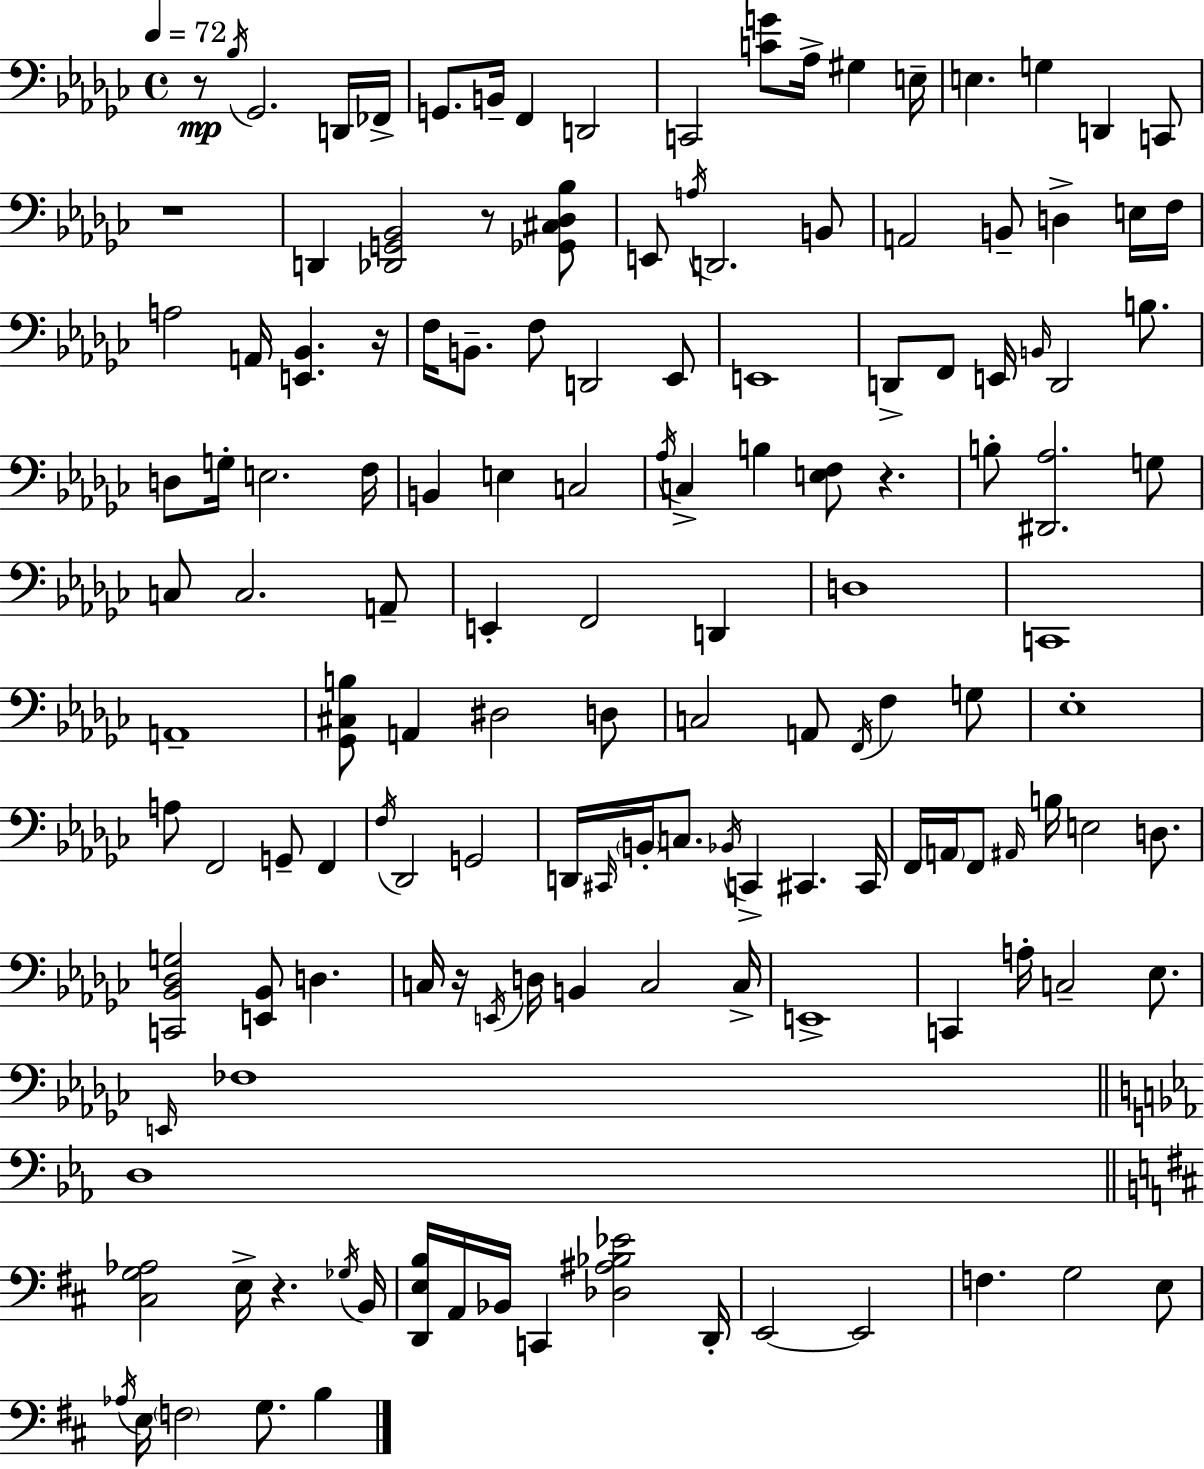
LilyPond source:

{
  \clef bass
  \time 4/4
  \defaultTimeSignature
  \key ees \minor
  \tempo 4 = 72
  r8\mp \acciaccatura { bes16 } ges,2. d,16 fes,16-> | g,8. b,16-- f,4 d,2 | c,2 <c' g'>8 aes16-> gis4 e16-- | e4. g4 d,4 c,8 | \break r1 | d,4 <des, g, bes,>2 r8 <ges, cis des bes>8 | e,8 \acciaccatura { a16 } d,2. b,8 | a,2 b,8-- d4-> e16 f16 | \break a2 a,16 <e, bes,>4. r16 | f16 b,8.-- f8 d,2 ees,8 | e,1 | d,8-> f,8 e,16 \grace { b,16 } d,2 b8. | \break d8 g16-. e2. f16 | b,4 e4 c2 | \acciaccatura { aes16 } c4-> b4 <e f>8 r4. | b8-. <dis, aes>2. g8 | \break c8 c2. a,8-- | e,4-. f,2 d,4 | d1 | c,1 | \break a,1-- | <ges, cis b>8 a,4 dis2 d8 | c2 a,8 \acciaccatura { f,16 } f4 g8 | ees1-. | \break a8 f,2 g,8-- f,4 | \acciaccatura { f16 } des,2 g,2 | d,16 \grace { cis,16 } \parenthesize b,16-. c8. \acciaccatura { bes,16 } c,4-> cis,4. cis,16 | f,16 \parenthesize a,16 f,8 \grace { ais,16 } b16 e2 d8. | \break <c, bes, des g>2 <e, bes,>8 d4. | c16 r16 \acciaccatura { e,16 } d16 b,4 c2 c16-> | e,1-> | c,4 a16-. c2-- ees8. | \break \grace { e,16 } fes1 | \bar "||" \break \key ees \major d1 | \bar "||" \break \key d \major <cis g aes>2 e16-> r4. \acciaccatura { ges16 } b,16 | <d, e b>16 a,16 bes,16 c,4 <des ais bes ees'>2 d,16-. | e,2~ e,2 | f4. g2 e8 | \break \acciaccatura { aes16 } e16 \parenthesize f2 g8. b4 | \bar "|."
}